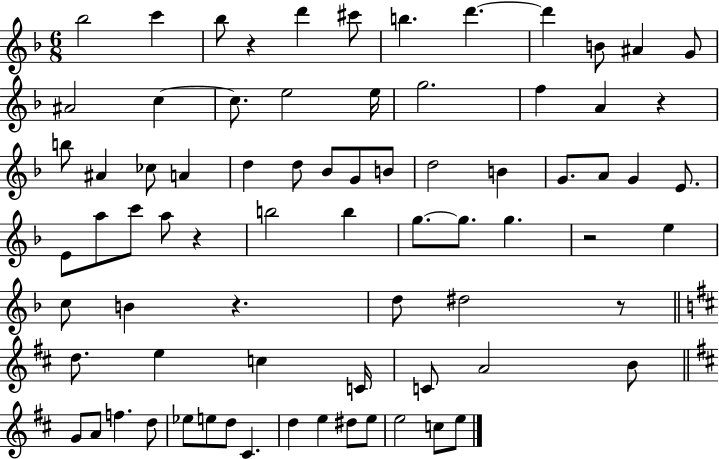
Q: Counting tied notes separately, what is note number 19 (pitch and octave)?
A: A4